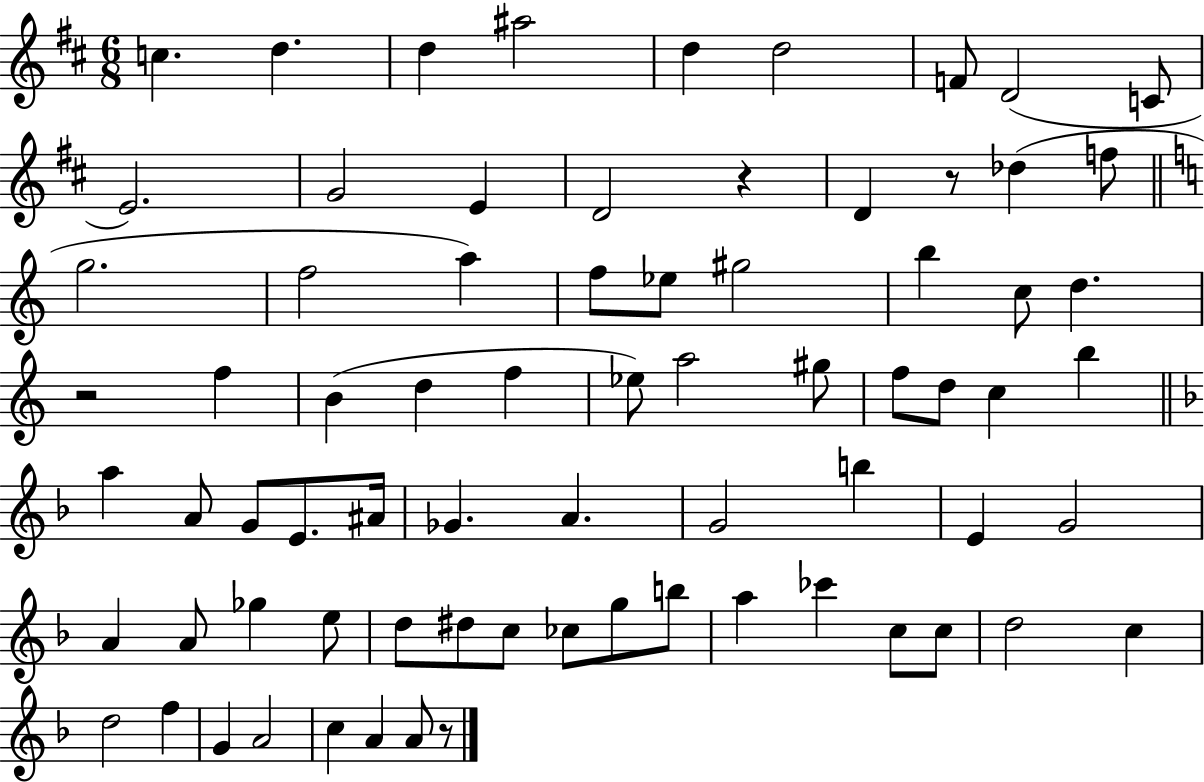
C5/q. D5/q. D5/q A#5/h D5/q D5/h F4/e D4/h C4/e E4/h. G4/h E4/q D4/h R/q D4/q R/e Db5/q F5/e G5/h. F5/h A5/q F5/e Eb5/e G#5/h B5/q C5/e D5/q. R/h F5/q B4/q D5/q F5/q Eb5/e A5/h G#5/e F5/e D5/e C5/q B5/q A5/q A4/e G4/e E4/e. A#4/s Gb4/q. A4/q. G4/h B5/q E4/q G4/h A4/q A4/e Gb5/q E5/e D5/e D#5/e C5/e Cb5/e G5/e B5/e A5/q Cb6/q C5/e C5/e D5/h C5/q D5/h F5/q G4/q A4/h C5/q A4/q A4/e R/e